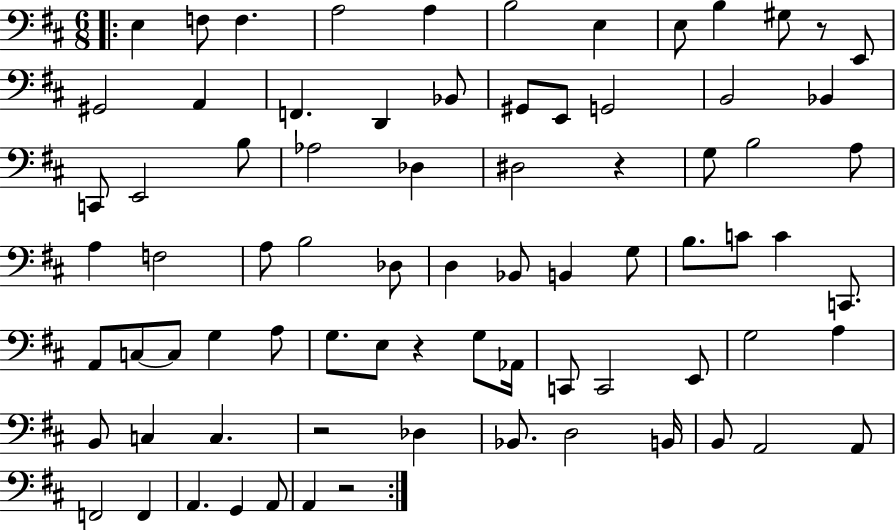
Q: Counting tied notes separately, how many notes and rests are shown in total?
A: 78